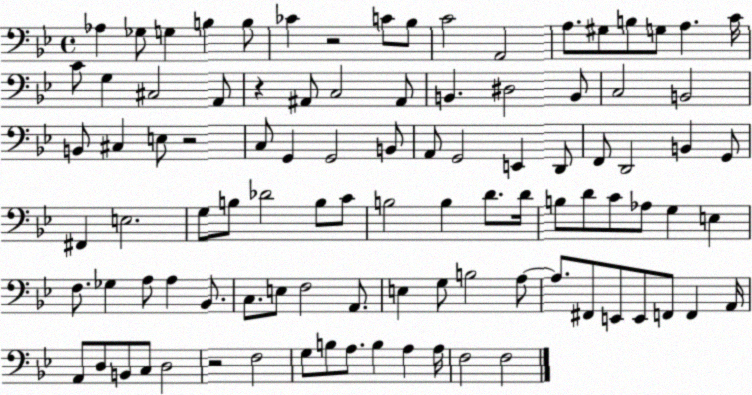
X:1
T:
M:C
L:1/8
K:Bb clef=bass
_A,2 _G, =G,2 =B,2 =B, | _C2 z4 =C B, | C4 A,,4 | A,3/2 ^G, =B, =G, A,3 C/2 |
C G,2 ^C,4 A,, | z2 ^A,, C,4 ^A,, | =B,,3 ^D,4 =B,, | C,4 =B,,4 |
=B,, ^C,2 =E, z4 | C, G,,2 G,,4 =B,, | A,, G,,4 =E,,2 D,, | F,, D,,4 =B,,2 G,, |
^F,,2 =E,6 | G, =B, _D4 =B, C | =B,4 =B,2 D3/2 D/2 | =B, D C _A, G,2 =E,2 |
F,3/2 _G,2 A, A,2 B,,3/2 | C,3/2 =E, F,4 A,,3/2 | =E,2 G, =B,4 A,- | A,3/2 ^F,, =E,, =E,, =F,, =F,,2 A,,/2 |
A,, D, =B,, C, D,4 | z4 F,4 | G, =B, A,3/2 =B,2 A,2 A,/2 | F,4 F,4 |]